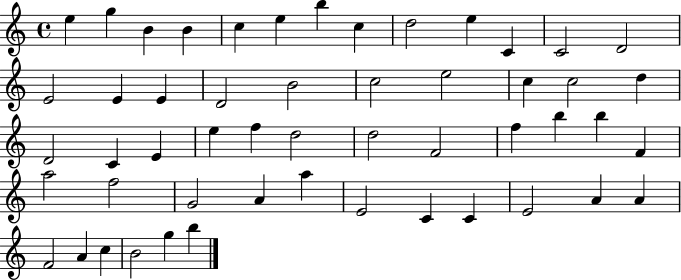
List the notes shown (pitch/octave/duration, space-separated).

E5/q G5/q B4/q B4/q C5/q E5/q B5/q C5/q D5/h E5/q C4/q C4/h D4/h E4/h E4/q E4/q D4/h B4/h C5/h E5/h C5/q C5/h D5/q D4/h C4/q E4/q E5/q F5/q D5/h D5/h F4/h F5/q B5/q B5/q F4/q A5/h F5/h G4/h A4/q A5/q E4/h C4/q C4/q E4/h A4/q A4/q F4/h A4/q C5/q B4/h G5/q B5/q